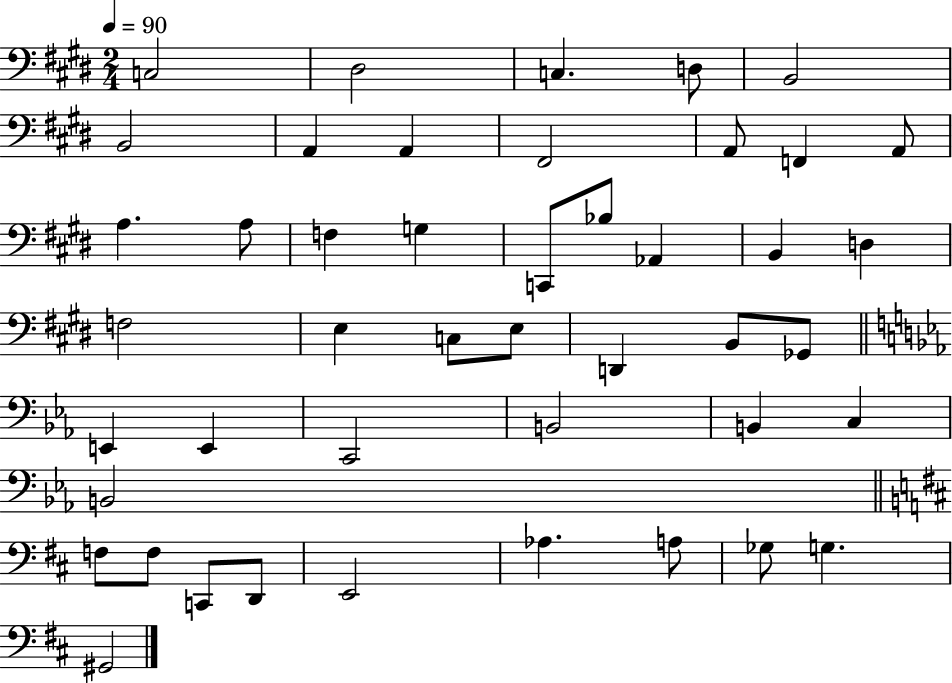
C3/h D#3/h C3/q. D3/e B2/h B2/h A2/q A2/q F#2/h A2/e F2/q A2/e A3/q. A3/e F3/q G3/q C2/e Bb3/e Ab2/q B2/q D3/q F3/h E3/q C3/e E3/e D2/q B2/e Gb2/e E2/q E2/q C2/h B2/h B2/q C3/q B2/h F3/e F3/e C2/e D2/e E2/h Ab3/q. A3/e Gb3/e G3/q. G#2/h